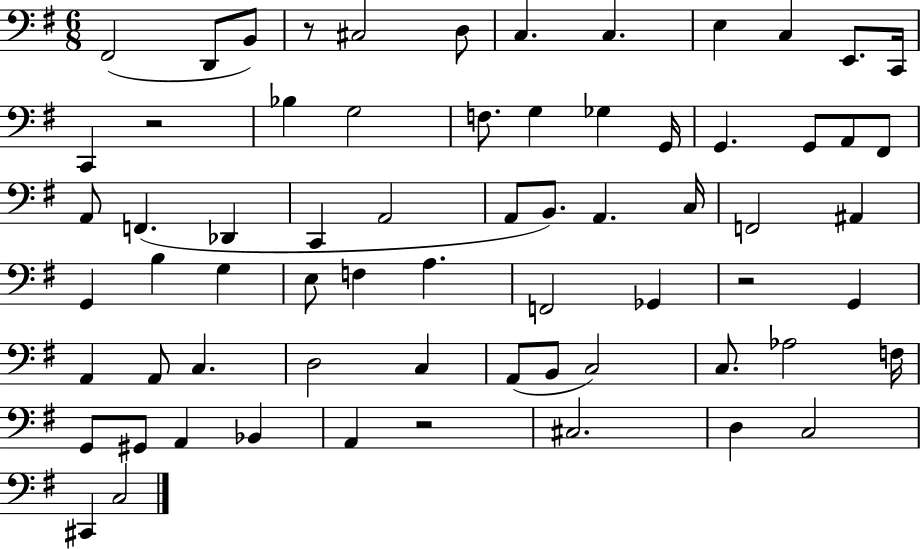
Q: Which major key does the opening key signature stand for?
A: G major